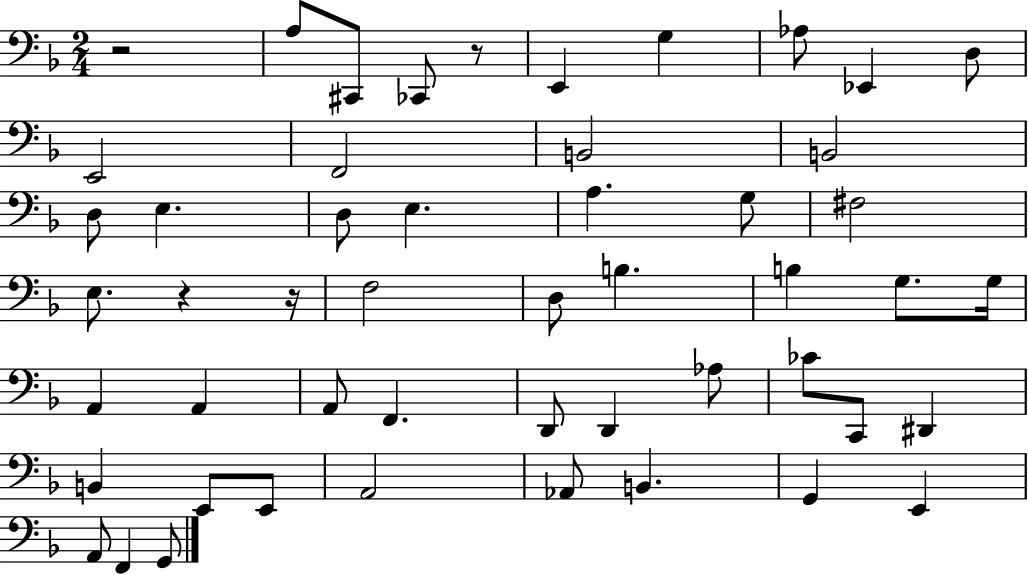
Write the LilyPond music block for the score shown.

{
  \clef bass
  \numericTimeSignature
  \time 2/4
  \key f \major
  r2 | a8 cis,8 ces,8 r8 | e,4 g4 | aes8 ees,4 d8 | \break e,2 | f,2 | b,2 | b,2 | \break d8 e4. | d8 e4. | a4. g8 | fis2 | \break e8. r4 r16 | f2 | d8 b4. | b4 g8. g16 | \break a,4 a,4 | a,8 f,4. | d,8 d,4 aes8 | ces'8 c,8 dis,4 | \break b,4 e,8 e,8 | a,2 | aes,8 b,4. | g,4 e,4 | \break a,8 f,4 g,8 | \bar "|."
}